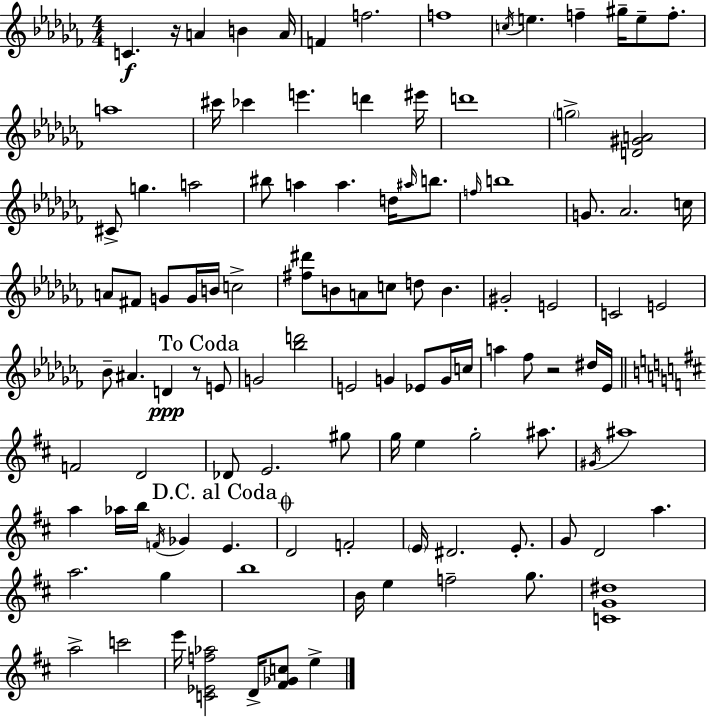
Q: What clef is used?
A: treble